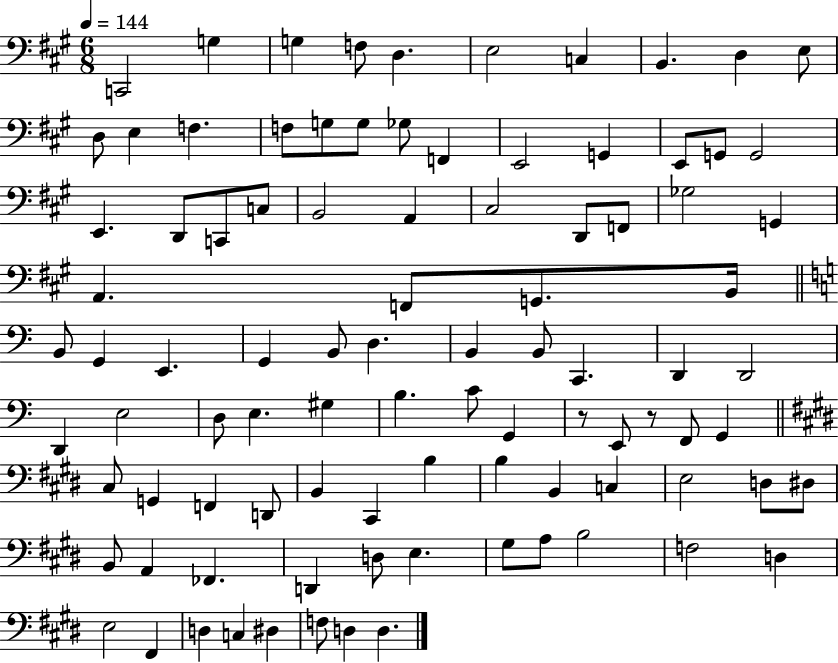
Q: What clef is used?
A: bass